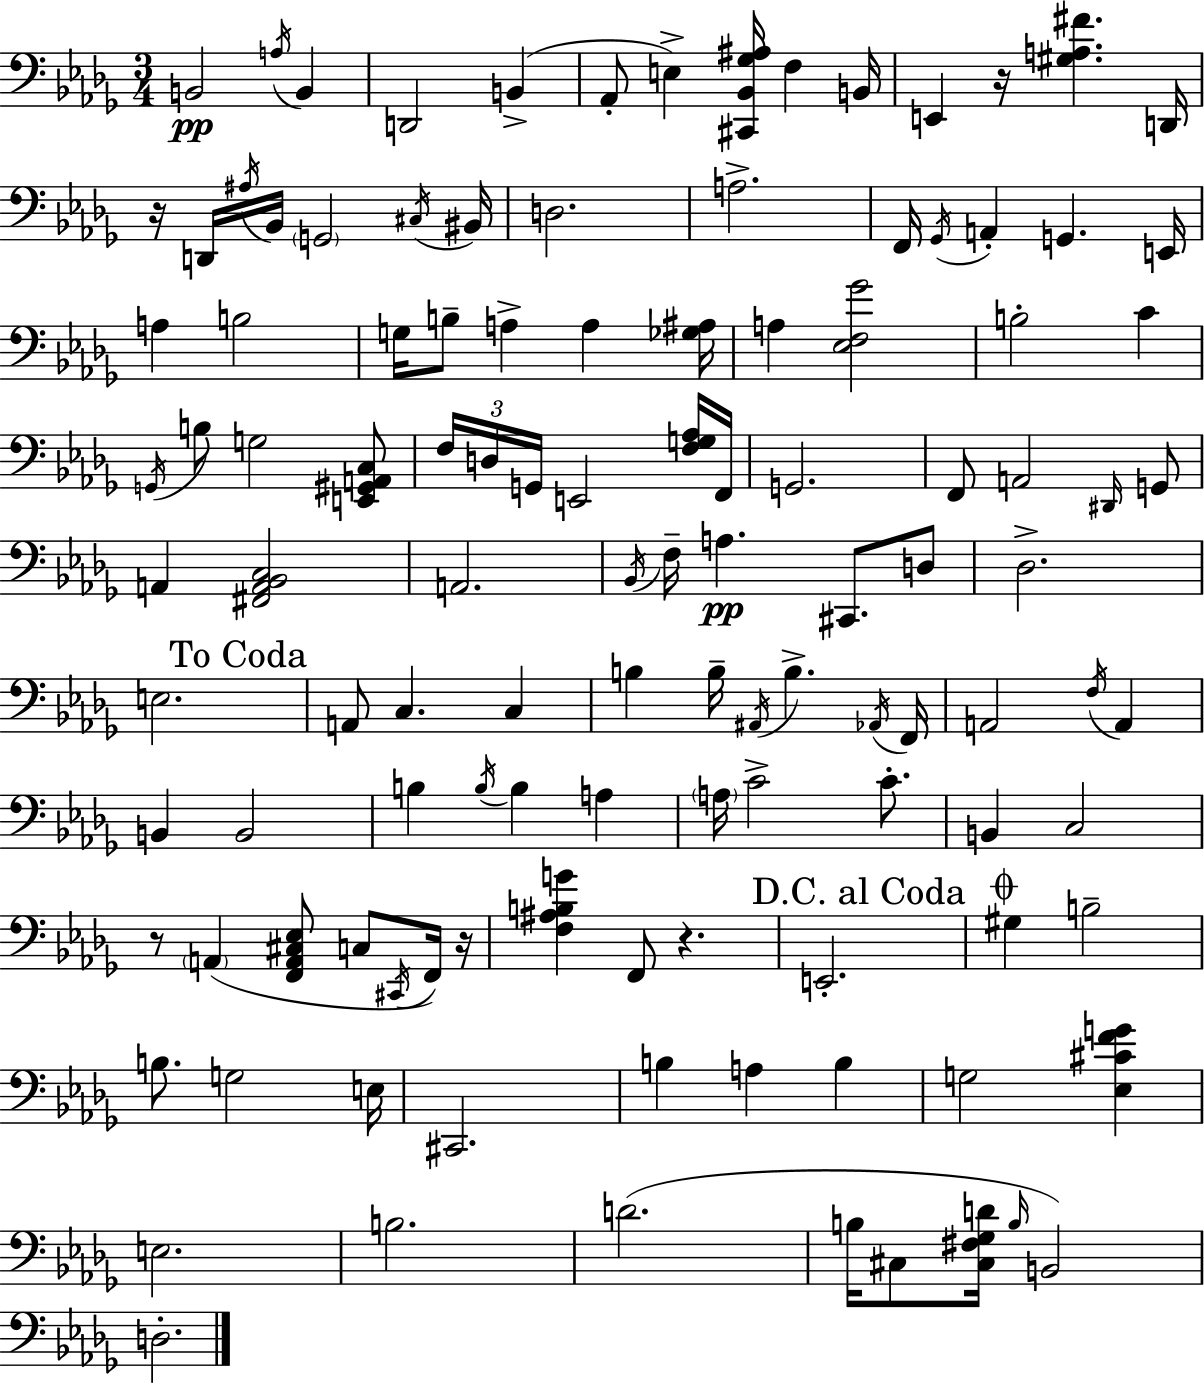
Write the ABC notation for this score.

X:1
T:
M:3/4
L:1/8
K:Bbm clef=bass
!pp!=B,,4 {/=A,/2} =B,,2 | =D,,4 (!accent!=B,,2 | .A,, !accent!=E,2) [^C,,B,,G,^A,]/2 F,2 =B,,/2 | =E,,2 z/2 [^G,=A,^F]3 =D,,/2 |
z/2 =D,,/2 {/^A,/2} B,,/2 =G,,4 {/^C,/2} ^B,,/2 | =D,6 | !accent!=A,6 | F,,/2 {/G,,/2} .=A,,2 =G,,3 =E,,/2 |
=A,2 =B,4 | =G,/2 !tenuto!=B, !accent!=A,2 =A,2 [_G,^A,]/2 | =A,2 [E,F,G]4 | .=B,4 C2 |
{/=G,,/2} =B, =G,4 [=E,,^G,,=A,,C,] | (3F,/2 =D,/2 =G,,/2 =E,,4 [F,=G,A,]/2 F,,/2 | =G,,6 | F,, =A,,4 {^D,,/2} =G,, |
=A,,2 [^F,,=A,,B,,C,]4 | =A,,6 | {/B,,/2} !tenuto!F,/2 !pp!=A,3 ^C,,3/2 =D, | !accent!D,6 |
=E,6 "^To Coda"| =A,, C,3 C,2 | =B,2 !tenuto!=B,/2 {/^A,,/2} !accent!=B,3 {/_A,,/2} F,,/2 | =A,,4 {/F,/2} =A,,2 |
=B,,2 =B,,4 | =B,2 {/=B,/2} =B,2 =A,2 | =A,/2 !accent!C4 .C3/2 | =B,,2 C,4 |
z (=A,,2 [F,,=A,,^C,E,] =C, {/^C,,/2} F,,/2) z/2 | [F,^A,=B,=G]2 F,, z3 | .=E,,6 "^D.C. al Coda"| !coda!^G,2 !tenuto!=B,4 |
=B,3/2 =G,4 =E,/2 | ^C,,6 | =B,2 =A,2 =B,2 | =G,4 [E,^CF=G]2 |
=E,6 | =B,6 | (=D6 | =B,/2 ^C, [^C,^F,G,=D]/2 {=B,/2} =B,,4) |
.=D,6 |]